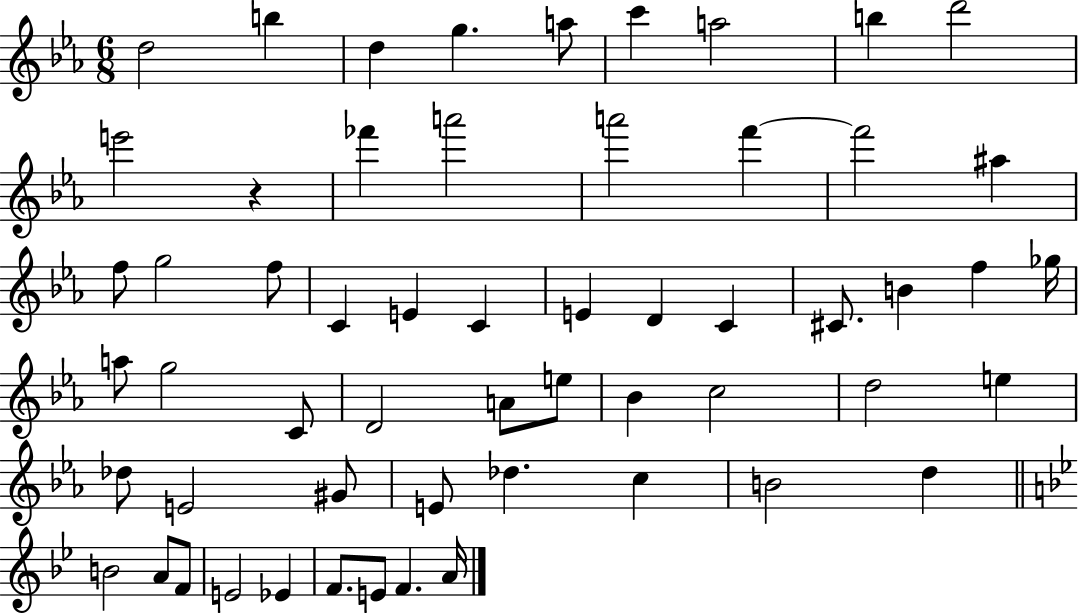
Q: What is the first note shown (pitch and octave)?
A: D5